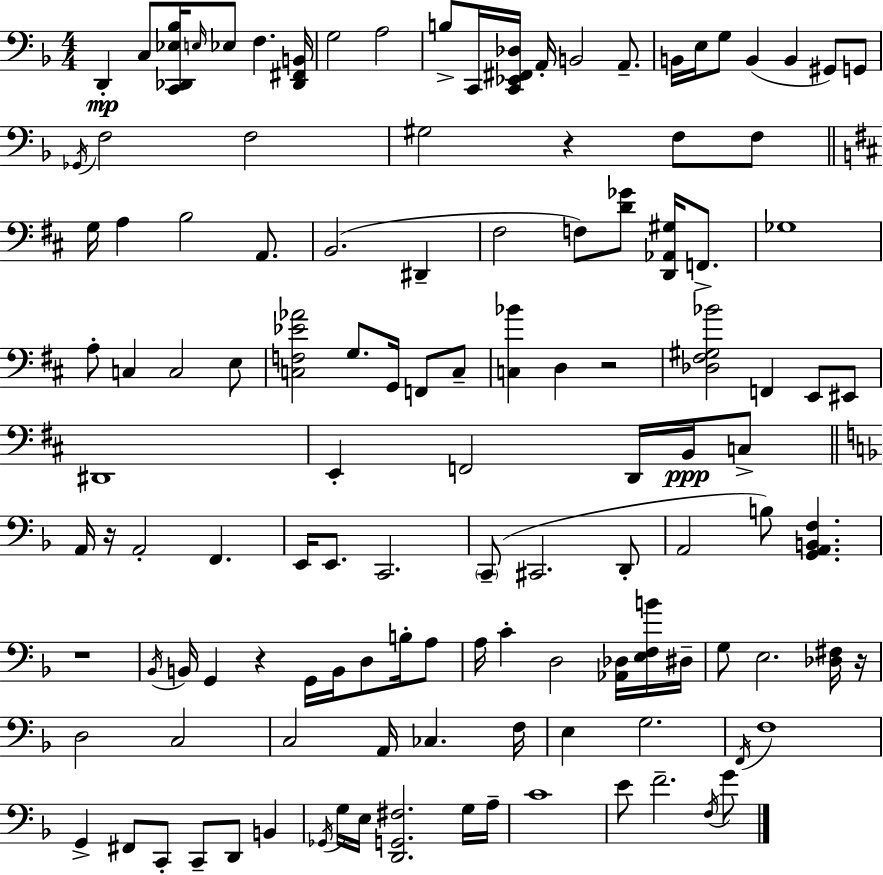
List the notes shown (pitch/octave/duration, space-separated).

D2/q C3/e [C2,Db2,Eb3,Bb3]/s {E3/s} Eb3/e F3/q. [Db2,F#2,B2]/s G3/h A3/h B3/e C2/s [C2,Eb2,F#2,Db3]/s A2/s B2/h A2/e. B2/s E3/s G3/e B2/q B2/q G#2/e G2/e {Gb2/s} F3/h F3/h G#3/h R/q F3/e F3/e G3/s A3/q B3/h A2/e. B2/h. D#2/q F#3/h F3/e [D4,Gb4]/e [D2,Ab2,G#3]/s F2/e. Gb3/w A3/e C3/q C3/h E3/e [C3,F3,Eb4,Ab4]/h G3/e. G2/s F2/e C3/e [C3,Bb4]/q D3/q R/h [Db3,F#3,G#3,Bb4]/h F2/q E2/e E#2/e D#2/w E2/q F2/h D2/s B2/s C3/e A2/s R/s A2/h F2/q. E2/s E2/e. C2/h. C2/e C#2/h. D2/e A2/h B3/e [G2,A2,B2,F3]/q. R/w {Bb2/s} B2/s G2/q R/q G2/s B2/s D3/e B3/s A3/e A3/s C4/q D3/h [Ab2,Db3]/s [E3,F3,B4]/s D#3/s G3/e E3/h. [Db3,F#3]/s R/s D3/h C3/h C3/h A2/s Cb3/q. F3/s E3/q G3/h. {F2/s} F3/w G2/q F#2/e C2/e C2/e D2/e B2/q {Gb2/s} G3/s E3/s [D2,G2,F#3]/h. G3/s A3/s C4/w E4/e F4/h. {F3/s} G4/e